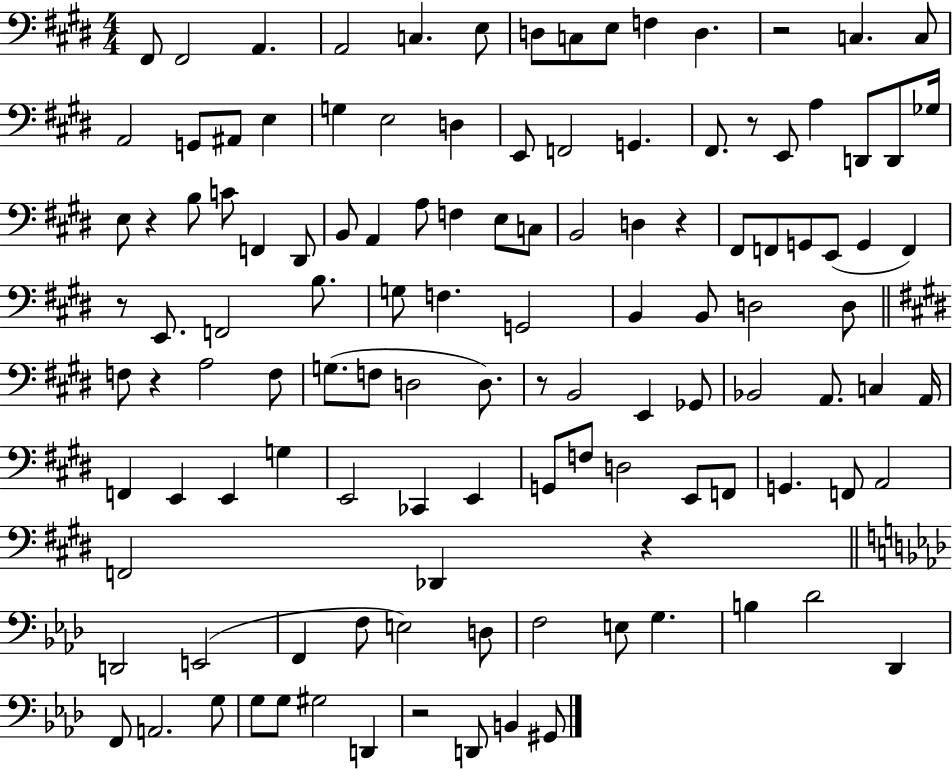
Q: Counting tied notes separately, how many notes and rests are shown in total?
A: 120